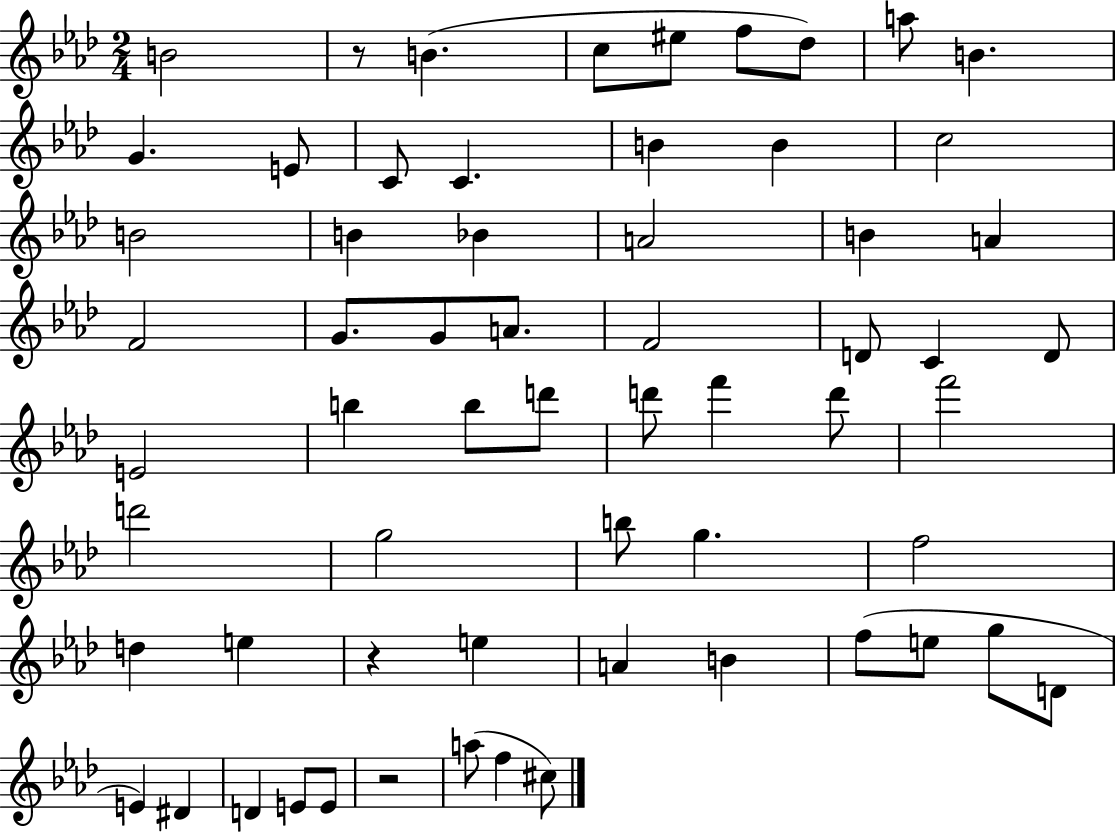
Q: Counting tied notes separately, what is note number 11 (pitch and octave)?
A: C4